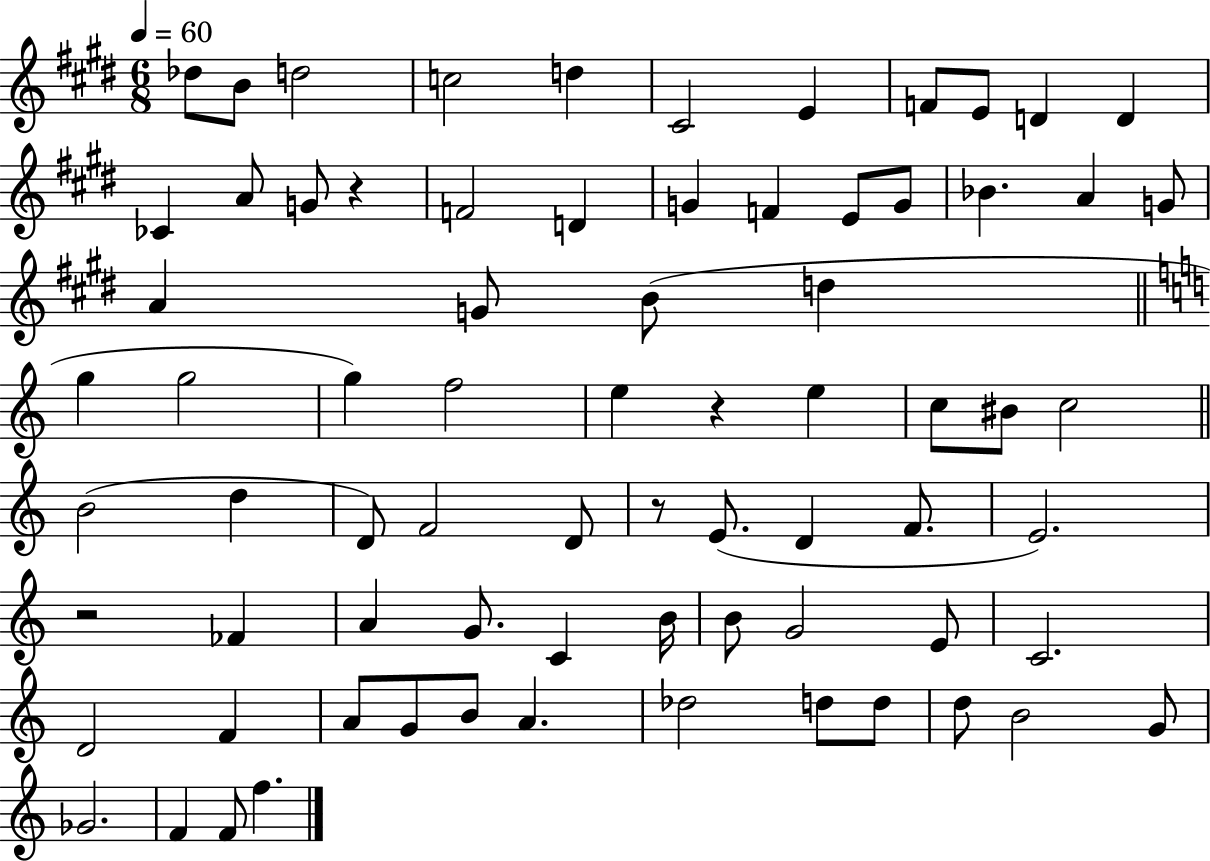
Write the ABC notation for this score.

X:1
T:
M:6/8
L:1/8
Q:1/4=60
K:E
_d B =d4 | =c4 =d2 | C4 E2 | =F E =D2 =D2 |
_C2 A =G z2 | =F4 =D2 | =G2 =F2 E =G | _B3 A2 =G |
A2 =G (B =d2 ||
K:C
g2 g4 | g2) f4 | e2 z2 e2 | c ^B c4 ||
K:C
(B4 d2 | D) F4 D | z (E3/2 D2 F3/2 | E6) |
z4 _F2 | A2 G3/2 C2 B/2 | B G4 E | C6 |
D4 F2 | A G B A3 | _d4 =d =d | d B4 G |
_G6 | F2 F f3 |]